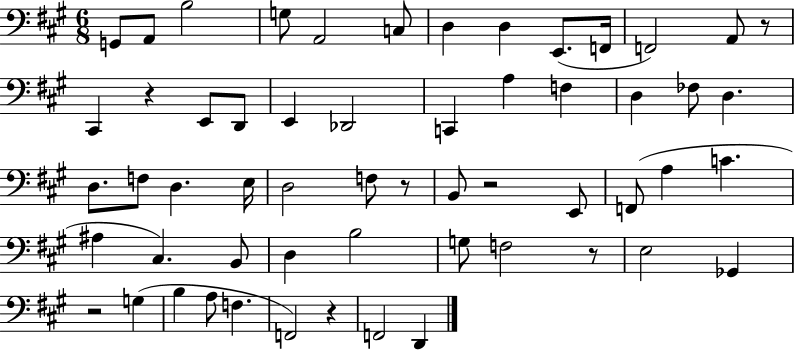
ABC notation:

X:1
T:
M:6/8
L:1/8
K:A clef=bass
=G,, A,, B,4 | =G, A,,4 =C, | D,2 D,2 (E,,3/2 =F,,/2 | =F,,4) A,, z |
C,,2 z2 E,, D,, | E,,2 _D,,4 | =C,,2 A,2 =F,2 | D,2 _F, D,3 |
D,3/2 =F, D,3 E,/2 | D,4 =F, z | B,, z4 E,, | (=F,, A,2 =C3 |
^A,2 C,3) B,, | D,2 B,4 | =G, =F,4 z | E,4 _G,,2 |
z4 (=G,2 | B,2 A, =F,3 | =F,,4) z2 | =F,,4 D,,2 |]